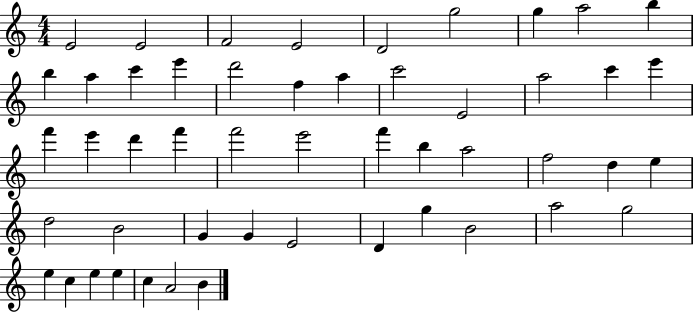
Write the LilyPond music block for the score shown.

{
  \clef treble
  \numericTimeSignature
  \time 4/4
  \key c \major
  e'2 e'2 | f'2 e'2 | d'2 g''2 | g''4 a''2 b''4 | \break b''4 a''4 c'''4 e'''4 | d'''2 f''4 a''4 | c'''2 e'2 | a''2 c'''4 e'''4 | \break f'''4 e'''4 d'''4 f'''4 | f'''2 e'''2 | f'''4 b''4 a''2 | f''2 d''4 e''4 | \break d''2 b'2 | g'4 g'4 e'2 | d'4 g''4 b'2 | a''2 g''2 | \break e''4 c''4 e''4 e''4 | c''4 a'2 b'4 | \bar "|."
}